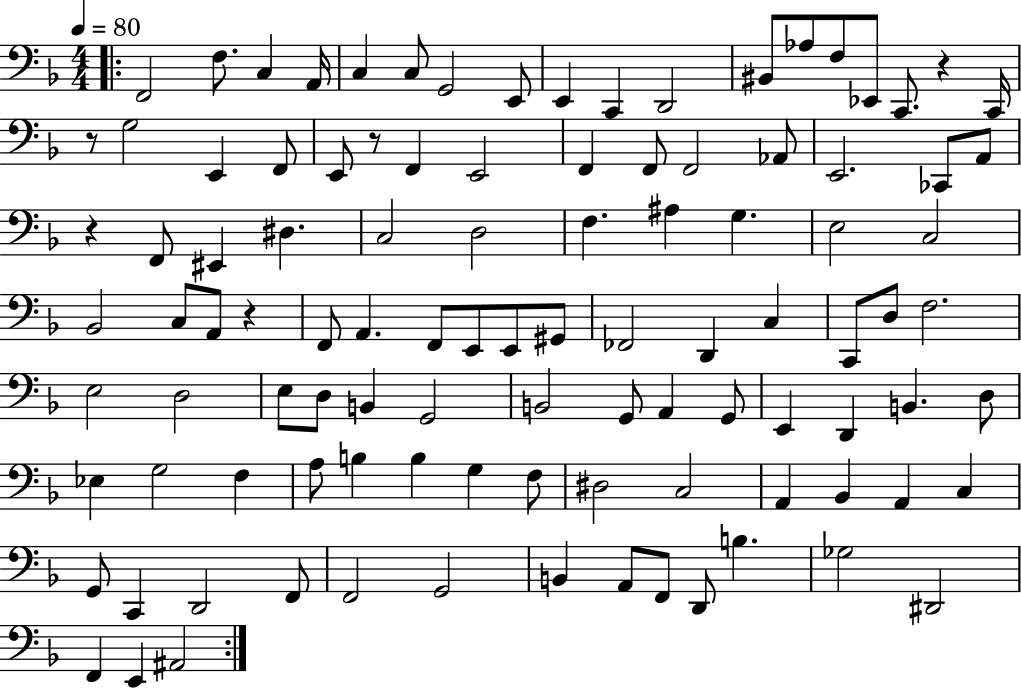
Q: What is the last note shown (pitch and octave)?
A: A#2